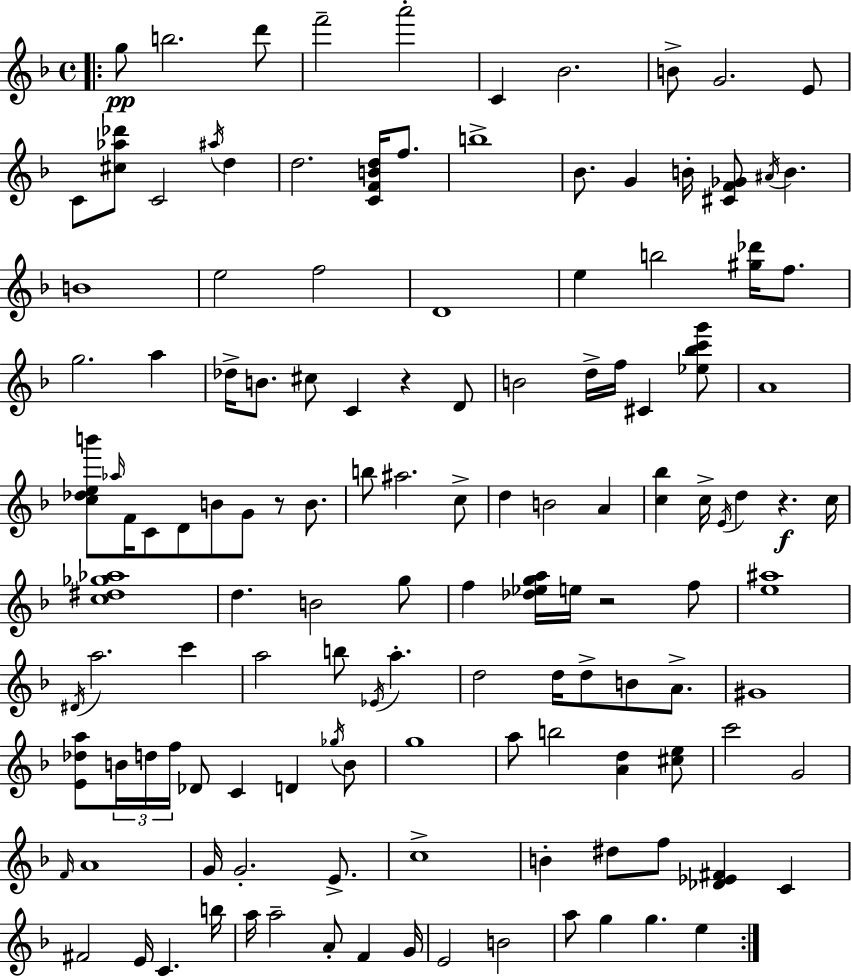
{
  \clef treble
  \time 4/4
  \defaultTimeSignature
  \key d \minor
  \repeat volta 2 { \bar ".|:" g''8\pp b''2. d'''8 | f'''2-- a'''2-. | c'4 bes'2. | b'8-> g'2. e'8 | \break c'8 <cis'' aes'' des'''>8 c'2 \acciaccatura { ais''16 } d''4 | d''2. <c' f' b' d''>16 f''8. | b''1-> | bes'8. g'4 b'16-. <cis' f' ges'>8 \acciaccatura { ais'16 } b'4. | \break b'1 | e''2 f''2 | d'1 | e''4 b''2 <gis'' des'''>16 f''8. | \break g''2. a''4 | des''16-> b'8. cis''8 c'4 r4 d'8 | b'2 d''16-> f''16 cis'4 <ees'' bes'' c''' g'''>8 | a'1 | \break <c'' des'' e'' b'''>8 \grace { aes''16 } f'16 c'8 d'8 b'8 g'8 r8 b'8. | b''8 ais''2. c''8-> | d''4 b'2 a'4 | <c'' bes''>4 c''16-> \acciaccatura { e'16 } d''4 r4.\f c''16 | \break <c'' dis'' ges'' aes''>1 | d''4. b'2 g''8 | f''4 <des'' ees'' g'' a''>16 e''16 r2 f''8 | <e'' ais''>1 | \break \acciaccatura { dis'16 } a''2. c'''4 | a''2 b''8 \acciaccatura { ees'16 } a''4.-. | d''2 d''16 d''8-> b'8 a'8.-> | gis'1 | \break <e' des'' a''>8 \tuplet 3/2 { b'16 d''16 f''16 } des'8 c'4 d'4 \acciaccatura { ges''16 } b'8 | g''1 | a''8 b''2 <a' d''>4 <cis'' e''>8 | c'''2 g'2 | \break \grace { f'16 } a'1 | g'16 g'2.-. e'8.-> | c''1-> | b'4-. dis''8 f''8 <des' ees' fis'>4 c'4 | \break fis'2 e'16 c'4. b''16 | a''16 a''2-- a'8-. f'4 g'16 | e'2 b'2 | a''8 g''4 g''4. e''4 | \break }
}